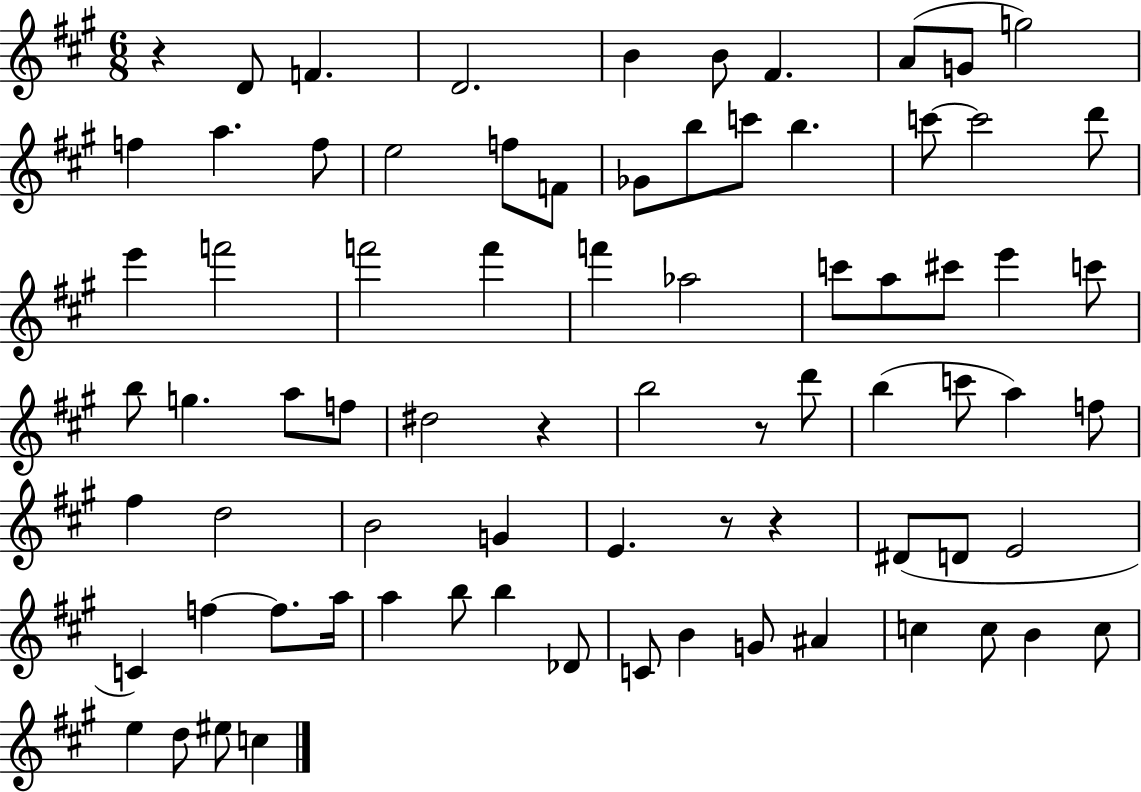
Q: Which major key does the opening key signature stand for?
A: A major